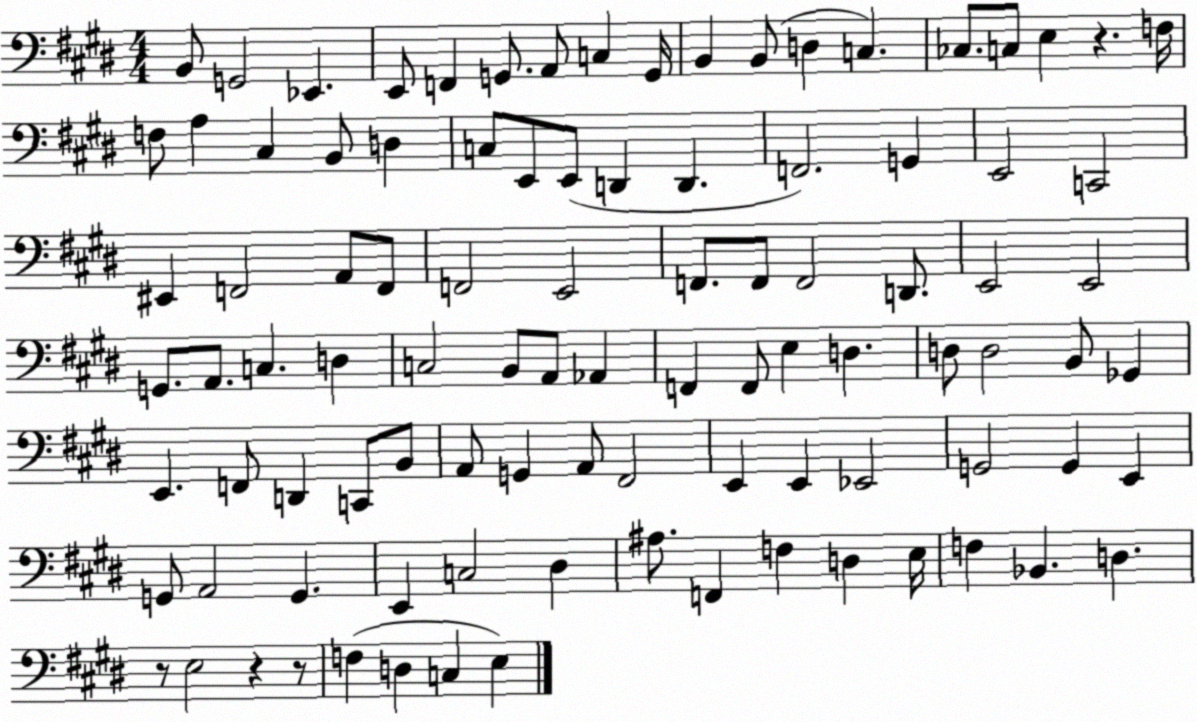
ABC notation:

X:1
T:
M:4/4
L:1/8
K:E clef=bass
B,, =G,,4 _E,,3 | E,, =F,,2 =G,,3/2 A,, =C,2 =G,,/2 | B,,2 (B,, =D,2 =C,3) | _C,3/2 =C, E,2 z3 =F,/2 |
=F, A,2 C,2 B,, =D,2 | =C, E,, (E,, =D,,2 =D,,3 | =F,,6) =G,,2 | E,,4 =C,,4 |
^E,,2 =F,,4 A,, =F,, | =F,,4 E,,4 | =F,,3/2 =F,, =F,,4 =D,,3/2 | E,,4 E,,4 |
=G,,3/2 A,,3/2 =C,3 =D,2 | =C,4 B,, A,, _A,,2 | =F,,2 =F,, E,2 =D,3 | =D, =D,4 B,, _G,,2 |
E,,3 =F,, =D,,2 =C,, B,, | A,, =G,,2 A,, F,,4 | E,,2 E,,2 _E,,4 | =G,,4 =G,,2 E,,2 |
=G,, A,,4 =G,,3 | E,,2 =C,4 D,2 | ^A,3/2 =F,,2 =F,2 =D,2 E,/2 | =F,2 _B,,3 =D,3 |
z E,4 z2 z | (=F,2 =D,2 =C,2 E,2) |]